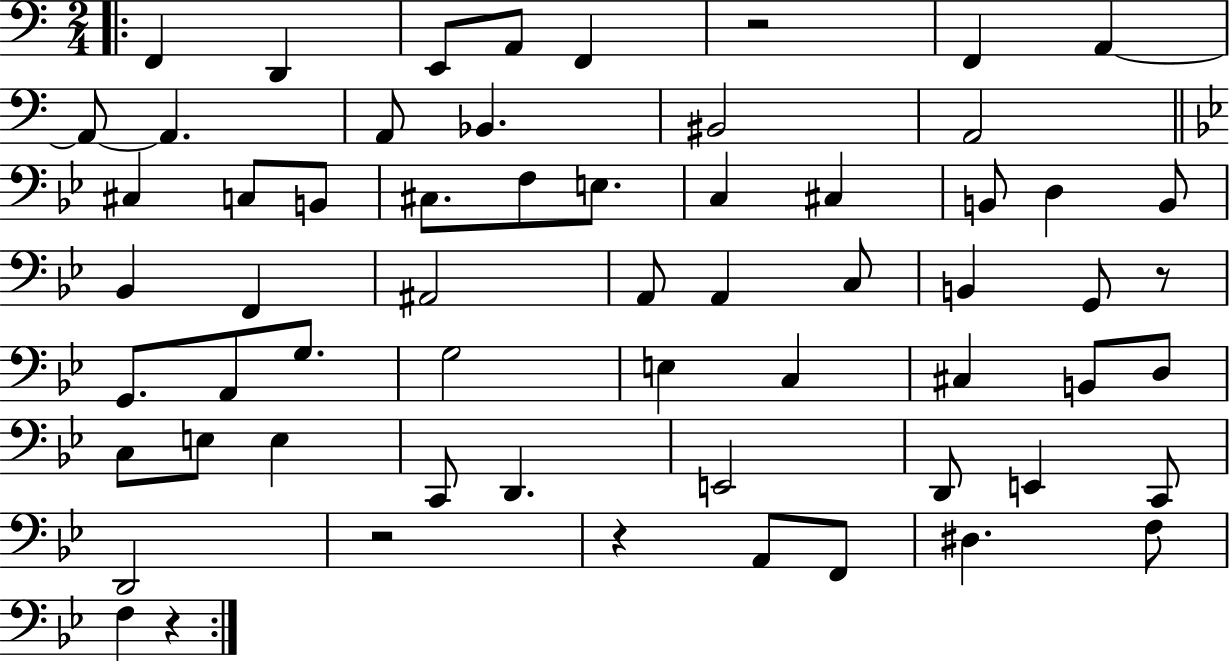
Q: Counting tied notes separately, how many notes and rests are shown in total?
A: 61